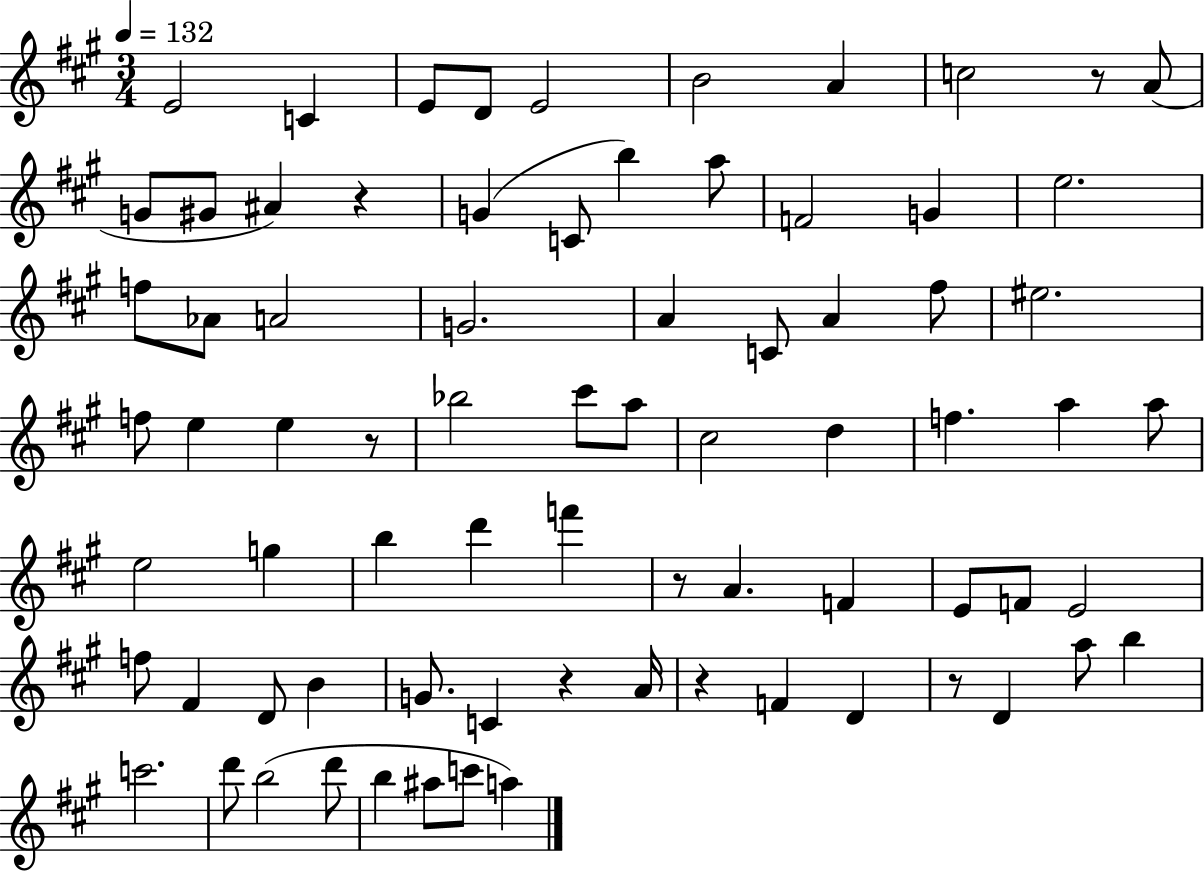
{
  \clef treble
  \numericTimeSignature
  \time 3/4
  \key a \major
  \tempo 4 = 132
  e'2 c'4 | e'8 d'8 e'2 | b'2 a'4 | c''2 r8 a'8( | \break g'8 gis'8 ais'4) r4 | g'4( c'8 b''4) a''8 | f'2 g'4 | e''2. | \break f''8 aes'8 a'2 | g'2. | a'4 c'8 a'4 fis''8 | eis''2. | \break f''8 e''4 e''4 r8 | bes''2 cis'''8 a''8 | cis''2 d''4 | f''4. a''4 a''8 | \break e''2 g''4 | b''4 d'''4 f'''4 | r8 a'4. f'4 | e'8 f'8 e'2 | \break f''8 fis'4 d'8 b'4 | g'8. c'4 r4 a'16 | r4 f'4 d'4 | r8 d'4 a''8 b''4 | \break c'''2. | d'''8 b''2( d'''8 | b''4 ais''8 c'''8 a''4) | \bar "|."
}